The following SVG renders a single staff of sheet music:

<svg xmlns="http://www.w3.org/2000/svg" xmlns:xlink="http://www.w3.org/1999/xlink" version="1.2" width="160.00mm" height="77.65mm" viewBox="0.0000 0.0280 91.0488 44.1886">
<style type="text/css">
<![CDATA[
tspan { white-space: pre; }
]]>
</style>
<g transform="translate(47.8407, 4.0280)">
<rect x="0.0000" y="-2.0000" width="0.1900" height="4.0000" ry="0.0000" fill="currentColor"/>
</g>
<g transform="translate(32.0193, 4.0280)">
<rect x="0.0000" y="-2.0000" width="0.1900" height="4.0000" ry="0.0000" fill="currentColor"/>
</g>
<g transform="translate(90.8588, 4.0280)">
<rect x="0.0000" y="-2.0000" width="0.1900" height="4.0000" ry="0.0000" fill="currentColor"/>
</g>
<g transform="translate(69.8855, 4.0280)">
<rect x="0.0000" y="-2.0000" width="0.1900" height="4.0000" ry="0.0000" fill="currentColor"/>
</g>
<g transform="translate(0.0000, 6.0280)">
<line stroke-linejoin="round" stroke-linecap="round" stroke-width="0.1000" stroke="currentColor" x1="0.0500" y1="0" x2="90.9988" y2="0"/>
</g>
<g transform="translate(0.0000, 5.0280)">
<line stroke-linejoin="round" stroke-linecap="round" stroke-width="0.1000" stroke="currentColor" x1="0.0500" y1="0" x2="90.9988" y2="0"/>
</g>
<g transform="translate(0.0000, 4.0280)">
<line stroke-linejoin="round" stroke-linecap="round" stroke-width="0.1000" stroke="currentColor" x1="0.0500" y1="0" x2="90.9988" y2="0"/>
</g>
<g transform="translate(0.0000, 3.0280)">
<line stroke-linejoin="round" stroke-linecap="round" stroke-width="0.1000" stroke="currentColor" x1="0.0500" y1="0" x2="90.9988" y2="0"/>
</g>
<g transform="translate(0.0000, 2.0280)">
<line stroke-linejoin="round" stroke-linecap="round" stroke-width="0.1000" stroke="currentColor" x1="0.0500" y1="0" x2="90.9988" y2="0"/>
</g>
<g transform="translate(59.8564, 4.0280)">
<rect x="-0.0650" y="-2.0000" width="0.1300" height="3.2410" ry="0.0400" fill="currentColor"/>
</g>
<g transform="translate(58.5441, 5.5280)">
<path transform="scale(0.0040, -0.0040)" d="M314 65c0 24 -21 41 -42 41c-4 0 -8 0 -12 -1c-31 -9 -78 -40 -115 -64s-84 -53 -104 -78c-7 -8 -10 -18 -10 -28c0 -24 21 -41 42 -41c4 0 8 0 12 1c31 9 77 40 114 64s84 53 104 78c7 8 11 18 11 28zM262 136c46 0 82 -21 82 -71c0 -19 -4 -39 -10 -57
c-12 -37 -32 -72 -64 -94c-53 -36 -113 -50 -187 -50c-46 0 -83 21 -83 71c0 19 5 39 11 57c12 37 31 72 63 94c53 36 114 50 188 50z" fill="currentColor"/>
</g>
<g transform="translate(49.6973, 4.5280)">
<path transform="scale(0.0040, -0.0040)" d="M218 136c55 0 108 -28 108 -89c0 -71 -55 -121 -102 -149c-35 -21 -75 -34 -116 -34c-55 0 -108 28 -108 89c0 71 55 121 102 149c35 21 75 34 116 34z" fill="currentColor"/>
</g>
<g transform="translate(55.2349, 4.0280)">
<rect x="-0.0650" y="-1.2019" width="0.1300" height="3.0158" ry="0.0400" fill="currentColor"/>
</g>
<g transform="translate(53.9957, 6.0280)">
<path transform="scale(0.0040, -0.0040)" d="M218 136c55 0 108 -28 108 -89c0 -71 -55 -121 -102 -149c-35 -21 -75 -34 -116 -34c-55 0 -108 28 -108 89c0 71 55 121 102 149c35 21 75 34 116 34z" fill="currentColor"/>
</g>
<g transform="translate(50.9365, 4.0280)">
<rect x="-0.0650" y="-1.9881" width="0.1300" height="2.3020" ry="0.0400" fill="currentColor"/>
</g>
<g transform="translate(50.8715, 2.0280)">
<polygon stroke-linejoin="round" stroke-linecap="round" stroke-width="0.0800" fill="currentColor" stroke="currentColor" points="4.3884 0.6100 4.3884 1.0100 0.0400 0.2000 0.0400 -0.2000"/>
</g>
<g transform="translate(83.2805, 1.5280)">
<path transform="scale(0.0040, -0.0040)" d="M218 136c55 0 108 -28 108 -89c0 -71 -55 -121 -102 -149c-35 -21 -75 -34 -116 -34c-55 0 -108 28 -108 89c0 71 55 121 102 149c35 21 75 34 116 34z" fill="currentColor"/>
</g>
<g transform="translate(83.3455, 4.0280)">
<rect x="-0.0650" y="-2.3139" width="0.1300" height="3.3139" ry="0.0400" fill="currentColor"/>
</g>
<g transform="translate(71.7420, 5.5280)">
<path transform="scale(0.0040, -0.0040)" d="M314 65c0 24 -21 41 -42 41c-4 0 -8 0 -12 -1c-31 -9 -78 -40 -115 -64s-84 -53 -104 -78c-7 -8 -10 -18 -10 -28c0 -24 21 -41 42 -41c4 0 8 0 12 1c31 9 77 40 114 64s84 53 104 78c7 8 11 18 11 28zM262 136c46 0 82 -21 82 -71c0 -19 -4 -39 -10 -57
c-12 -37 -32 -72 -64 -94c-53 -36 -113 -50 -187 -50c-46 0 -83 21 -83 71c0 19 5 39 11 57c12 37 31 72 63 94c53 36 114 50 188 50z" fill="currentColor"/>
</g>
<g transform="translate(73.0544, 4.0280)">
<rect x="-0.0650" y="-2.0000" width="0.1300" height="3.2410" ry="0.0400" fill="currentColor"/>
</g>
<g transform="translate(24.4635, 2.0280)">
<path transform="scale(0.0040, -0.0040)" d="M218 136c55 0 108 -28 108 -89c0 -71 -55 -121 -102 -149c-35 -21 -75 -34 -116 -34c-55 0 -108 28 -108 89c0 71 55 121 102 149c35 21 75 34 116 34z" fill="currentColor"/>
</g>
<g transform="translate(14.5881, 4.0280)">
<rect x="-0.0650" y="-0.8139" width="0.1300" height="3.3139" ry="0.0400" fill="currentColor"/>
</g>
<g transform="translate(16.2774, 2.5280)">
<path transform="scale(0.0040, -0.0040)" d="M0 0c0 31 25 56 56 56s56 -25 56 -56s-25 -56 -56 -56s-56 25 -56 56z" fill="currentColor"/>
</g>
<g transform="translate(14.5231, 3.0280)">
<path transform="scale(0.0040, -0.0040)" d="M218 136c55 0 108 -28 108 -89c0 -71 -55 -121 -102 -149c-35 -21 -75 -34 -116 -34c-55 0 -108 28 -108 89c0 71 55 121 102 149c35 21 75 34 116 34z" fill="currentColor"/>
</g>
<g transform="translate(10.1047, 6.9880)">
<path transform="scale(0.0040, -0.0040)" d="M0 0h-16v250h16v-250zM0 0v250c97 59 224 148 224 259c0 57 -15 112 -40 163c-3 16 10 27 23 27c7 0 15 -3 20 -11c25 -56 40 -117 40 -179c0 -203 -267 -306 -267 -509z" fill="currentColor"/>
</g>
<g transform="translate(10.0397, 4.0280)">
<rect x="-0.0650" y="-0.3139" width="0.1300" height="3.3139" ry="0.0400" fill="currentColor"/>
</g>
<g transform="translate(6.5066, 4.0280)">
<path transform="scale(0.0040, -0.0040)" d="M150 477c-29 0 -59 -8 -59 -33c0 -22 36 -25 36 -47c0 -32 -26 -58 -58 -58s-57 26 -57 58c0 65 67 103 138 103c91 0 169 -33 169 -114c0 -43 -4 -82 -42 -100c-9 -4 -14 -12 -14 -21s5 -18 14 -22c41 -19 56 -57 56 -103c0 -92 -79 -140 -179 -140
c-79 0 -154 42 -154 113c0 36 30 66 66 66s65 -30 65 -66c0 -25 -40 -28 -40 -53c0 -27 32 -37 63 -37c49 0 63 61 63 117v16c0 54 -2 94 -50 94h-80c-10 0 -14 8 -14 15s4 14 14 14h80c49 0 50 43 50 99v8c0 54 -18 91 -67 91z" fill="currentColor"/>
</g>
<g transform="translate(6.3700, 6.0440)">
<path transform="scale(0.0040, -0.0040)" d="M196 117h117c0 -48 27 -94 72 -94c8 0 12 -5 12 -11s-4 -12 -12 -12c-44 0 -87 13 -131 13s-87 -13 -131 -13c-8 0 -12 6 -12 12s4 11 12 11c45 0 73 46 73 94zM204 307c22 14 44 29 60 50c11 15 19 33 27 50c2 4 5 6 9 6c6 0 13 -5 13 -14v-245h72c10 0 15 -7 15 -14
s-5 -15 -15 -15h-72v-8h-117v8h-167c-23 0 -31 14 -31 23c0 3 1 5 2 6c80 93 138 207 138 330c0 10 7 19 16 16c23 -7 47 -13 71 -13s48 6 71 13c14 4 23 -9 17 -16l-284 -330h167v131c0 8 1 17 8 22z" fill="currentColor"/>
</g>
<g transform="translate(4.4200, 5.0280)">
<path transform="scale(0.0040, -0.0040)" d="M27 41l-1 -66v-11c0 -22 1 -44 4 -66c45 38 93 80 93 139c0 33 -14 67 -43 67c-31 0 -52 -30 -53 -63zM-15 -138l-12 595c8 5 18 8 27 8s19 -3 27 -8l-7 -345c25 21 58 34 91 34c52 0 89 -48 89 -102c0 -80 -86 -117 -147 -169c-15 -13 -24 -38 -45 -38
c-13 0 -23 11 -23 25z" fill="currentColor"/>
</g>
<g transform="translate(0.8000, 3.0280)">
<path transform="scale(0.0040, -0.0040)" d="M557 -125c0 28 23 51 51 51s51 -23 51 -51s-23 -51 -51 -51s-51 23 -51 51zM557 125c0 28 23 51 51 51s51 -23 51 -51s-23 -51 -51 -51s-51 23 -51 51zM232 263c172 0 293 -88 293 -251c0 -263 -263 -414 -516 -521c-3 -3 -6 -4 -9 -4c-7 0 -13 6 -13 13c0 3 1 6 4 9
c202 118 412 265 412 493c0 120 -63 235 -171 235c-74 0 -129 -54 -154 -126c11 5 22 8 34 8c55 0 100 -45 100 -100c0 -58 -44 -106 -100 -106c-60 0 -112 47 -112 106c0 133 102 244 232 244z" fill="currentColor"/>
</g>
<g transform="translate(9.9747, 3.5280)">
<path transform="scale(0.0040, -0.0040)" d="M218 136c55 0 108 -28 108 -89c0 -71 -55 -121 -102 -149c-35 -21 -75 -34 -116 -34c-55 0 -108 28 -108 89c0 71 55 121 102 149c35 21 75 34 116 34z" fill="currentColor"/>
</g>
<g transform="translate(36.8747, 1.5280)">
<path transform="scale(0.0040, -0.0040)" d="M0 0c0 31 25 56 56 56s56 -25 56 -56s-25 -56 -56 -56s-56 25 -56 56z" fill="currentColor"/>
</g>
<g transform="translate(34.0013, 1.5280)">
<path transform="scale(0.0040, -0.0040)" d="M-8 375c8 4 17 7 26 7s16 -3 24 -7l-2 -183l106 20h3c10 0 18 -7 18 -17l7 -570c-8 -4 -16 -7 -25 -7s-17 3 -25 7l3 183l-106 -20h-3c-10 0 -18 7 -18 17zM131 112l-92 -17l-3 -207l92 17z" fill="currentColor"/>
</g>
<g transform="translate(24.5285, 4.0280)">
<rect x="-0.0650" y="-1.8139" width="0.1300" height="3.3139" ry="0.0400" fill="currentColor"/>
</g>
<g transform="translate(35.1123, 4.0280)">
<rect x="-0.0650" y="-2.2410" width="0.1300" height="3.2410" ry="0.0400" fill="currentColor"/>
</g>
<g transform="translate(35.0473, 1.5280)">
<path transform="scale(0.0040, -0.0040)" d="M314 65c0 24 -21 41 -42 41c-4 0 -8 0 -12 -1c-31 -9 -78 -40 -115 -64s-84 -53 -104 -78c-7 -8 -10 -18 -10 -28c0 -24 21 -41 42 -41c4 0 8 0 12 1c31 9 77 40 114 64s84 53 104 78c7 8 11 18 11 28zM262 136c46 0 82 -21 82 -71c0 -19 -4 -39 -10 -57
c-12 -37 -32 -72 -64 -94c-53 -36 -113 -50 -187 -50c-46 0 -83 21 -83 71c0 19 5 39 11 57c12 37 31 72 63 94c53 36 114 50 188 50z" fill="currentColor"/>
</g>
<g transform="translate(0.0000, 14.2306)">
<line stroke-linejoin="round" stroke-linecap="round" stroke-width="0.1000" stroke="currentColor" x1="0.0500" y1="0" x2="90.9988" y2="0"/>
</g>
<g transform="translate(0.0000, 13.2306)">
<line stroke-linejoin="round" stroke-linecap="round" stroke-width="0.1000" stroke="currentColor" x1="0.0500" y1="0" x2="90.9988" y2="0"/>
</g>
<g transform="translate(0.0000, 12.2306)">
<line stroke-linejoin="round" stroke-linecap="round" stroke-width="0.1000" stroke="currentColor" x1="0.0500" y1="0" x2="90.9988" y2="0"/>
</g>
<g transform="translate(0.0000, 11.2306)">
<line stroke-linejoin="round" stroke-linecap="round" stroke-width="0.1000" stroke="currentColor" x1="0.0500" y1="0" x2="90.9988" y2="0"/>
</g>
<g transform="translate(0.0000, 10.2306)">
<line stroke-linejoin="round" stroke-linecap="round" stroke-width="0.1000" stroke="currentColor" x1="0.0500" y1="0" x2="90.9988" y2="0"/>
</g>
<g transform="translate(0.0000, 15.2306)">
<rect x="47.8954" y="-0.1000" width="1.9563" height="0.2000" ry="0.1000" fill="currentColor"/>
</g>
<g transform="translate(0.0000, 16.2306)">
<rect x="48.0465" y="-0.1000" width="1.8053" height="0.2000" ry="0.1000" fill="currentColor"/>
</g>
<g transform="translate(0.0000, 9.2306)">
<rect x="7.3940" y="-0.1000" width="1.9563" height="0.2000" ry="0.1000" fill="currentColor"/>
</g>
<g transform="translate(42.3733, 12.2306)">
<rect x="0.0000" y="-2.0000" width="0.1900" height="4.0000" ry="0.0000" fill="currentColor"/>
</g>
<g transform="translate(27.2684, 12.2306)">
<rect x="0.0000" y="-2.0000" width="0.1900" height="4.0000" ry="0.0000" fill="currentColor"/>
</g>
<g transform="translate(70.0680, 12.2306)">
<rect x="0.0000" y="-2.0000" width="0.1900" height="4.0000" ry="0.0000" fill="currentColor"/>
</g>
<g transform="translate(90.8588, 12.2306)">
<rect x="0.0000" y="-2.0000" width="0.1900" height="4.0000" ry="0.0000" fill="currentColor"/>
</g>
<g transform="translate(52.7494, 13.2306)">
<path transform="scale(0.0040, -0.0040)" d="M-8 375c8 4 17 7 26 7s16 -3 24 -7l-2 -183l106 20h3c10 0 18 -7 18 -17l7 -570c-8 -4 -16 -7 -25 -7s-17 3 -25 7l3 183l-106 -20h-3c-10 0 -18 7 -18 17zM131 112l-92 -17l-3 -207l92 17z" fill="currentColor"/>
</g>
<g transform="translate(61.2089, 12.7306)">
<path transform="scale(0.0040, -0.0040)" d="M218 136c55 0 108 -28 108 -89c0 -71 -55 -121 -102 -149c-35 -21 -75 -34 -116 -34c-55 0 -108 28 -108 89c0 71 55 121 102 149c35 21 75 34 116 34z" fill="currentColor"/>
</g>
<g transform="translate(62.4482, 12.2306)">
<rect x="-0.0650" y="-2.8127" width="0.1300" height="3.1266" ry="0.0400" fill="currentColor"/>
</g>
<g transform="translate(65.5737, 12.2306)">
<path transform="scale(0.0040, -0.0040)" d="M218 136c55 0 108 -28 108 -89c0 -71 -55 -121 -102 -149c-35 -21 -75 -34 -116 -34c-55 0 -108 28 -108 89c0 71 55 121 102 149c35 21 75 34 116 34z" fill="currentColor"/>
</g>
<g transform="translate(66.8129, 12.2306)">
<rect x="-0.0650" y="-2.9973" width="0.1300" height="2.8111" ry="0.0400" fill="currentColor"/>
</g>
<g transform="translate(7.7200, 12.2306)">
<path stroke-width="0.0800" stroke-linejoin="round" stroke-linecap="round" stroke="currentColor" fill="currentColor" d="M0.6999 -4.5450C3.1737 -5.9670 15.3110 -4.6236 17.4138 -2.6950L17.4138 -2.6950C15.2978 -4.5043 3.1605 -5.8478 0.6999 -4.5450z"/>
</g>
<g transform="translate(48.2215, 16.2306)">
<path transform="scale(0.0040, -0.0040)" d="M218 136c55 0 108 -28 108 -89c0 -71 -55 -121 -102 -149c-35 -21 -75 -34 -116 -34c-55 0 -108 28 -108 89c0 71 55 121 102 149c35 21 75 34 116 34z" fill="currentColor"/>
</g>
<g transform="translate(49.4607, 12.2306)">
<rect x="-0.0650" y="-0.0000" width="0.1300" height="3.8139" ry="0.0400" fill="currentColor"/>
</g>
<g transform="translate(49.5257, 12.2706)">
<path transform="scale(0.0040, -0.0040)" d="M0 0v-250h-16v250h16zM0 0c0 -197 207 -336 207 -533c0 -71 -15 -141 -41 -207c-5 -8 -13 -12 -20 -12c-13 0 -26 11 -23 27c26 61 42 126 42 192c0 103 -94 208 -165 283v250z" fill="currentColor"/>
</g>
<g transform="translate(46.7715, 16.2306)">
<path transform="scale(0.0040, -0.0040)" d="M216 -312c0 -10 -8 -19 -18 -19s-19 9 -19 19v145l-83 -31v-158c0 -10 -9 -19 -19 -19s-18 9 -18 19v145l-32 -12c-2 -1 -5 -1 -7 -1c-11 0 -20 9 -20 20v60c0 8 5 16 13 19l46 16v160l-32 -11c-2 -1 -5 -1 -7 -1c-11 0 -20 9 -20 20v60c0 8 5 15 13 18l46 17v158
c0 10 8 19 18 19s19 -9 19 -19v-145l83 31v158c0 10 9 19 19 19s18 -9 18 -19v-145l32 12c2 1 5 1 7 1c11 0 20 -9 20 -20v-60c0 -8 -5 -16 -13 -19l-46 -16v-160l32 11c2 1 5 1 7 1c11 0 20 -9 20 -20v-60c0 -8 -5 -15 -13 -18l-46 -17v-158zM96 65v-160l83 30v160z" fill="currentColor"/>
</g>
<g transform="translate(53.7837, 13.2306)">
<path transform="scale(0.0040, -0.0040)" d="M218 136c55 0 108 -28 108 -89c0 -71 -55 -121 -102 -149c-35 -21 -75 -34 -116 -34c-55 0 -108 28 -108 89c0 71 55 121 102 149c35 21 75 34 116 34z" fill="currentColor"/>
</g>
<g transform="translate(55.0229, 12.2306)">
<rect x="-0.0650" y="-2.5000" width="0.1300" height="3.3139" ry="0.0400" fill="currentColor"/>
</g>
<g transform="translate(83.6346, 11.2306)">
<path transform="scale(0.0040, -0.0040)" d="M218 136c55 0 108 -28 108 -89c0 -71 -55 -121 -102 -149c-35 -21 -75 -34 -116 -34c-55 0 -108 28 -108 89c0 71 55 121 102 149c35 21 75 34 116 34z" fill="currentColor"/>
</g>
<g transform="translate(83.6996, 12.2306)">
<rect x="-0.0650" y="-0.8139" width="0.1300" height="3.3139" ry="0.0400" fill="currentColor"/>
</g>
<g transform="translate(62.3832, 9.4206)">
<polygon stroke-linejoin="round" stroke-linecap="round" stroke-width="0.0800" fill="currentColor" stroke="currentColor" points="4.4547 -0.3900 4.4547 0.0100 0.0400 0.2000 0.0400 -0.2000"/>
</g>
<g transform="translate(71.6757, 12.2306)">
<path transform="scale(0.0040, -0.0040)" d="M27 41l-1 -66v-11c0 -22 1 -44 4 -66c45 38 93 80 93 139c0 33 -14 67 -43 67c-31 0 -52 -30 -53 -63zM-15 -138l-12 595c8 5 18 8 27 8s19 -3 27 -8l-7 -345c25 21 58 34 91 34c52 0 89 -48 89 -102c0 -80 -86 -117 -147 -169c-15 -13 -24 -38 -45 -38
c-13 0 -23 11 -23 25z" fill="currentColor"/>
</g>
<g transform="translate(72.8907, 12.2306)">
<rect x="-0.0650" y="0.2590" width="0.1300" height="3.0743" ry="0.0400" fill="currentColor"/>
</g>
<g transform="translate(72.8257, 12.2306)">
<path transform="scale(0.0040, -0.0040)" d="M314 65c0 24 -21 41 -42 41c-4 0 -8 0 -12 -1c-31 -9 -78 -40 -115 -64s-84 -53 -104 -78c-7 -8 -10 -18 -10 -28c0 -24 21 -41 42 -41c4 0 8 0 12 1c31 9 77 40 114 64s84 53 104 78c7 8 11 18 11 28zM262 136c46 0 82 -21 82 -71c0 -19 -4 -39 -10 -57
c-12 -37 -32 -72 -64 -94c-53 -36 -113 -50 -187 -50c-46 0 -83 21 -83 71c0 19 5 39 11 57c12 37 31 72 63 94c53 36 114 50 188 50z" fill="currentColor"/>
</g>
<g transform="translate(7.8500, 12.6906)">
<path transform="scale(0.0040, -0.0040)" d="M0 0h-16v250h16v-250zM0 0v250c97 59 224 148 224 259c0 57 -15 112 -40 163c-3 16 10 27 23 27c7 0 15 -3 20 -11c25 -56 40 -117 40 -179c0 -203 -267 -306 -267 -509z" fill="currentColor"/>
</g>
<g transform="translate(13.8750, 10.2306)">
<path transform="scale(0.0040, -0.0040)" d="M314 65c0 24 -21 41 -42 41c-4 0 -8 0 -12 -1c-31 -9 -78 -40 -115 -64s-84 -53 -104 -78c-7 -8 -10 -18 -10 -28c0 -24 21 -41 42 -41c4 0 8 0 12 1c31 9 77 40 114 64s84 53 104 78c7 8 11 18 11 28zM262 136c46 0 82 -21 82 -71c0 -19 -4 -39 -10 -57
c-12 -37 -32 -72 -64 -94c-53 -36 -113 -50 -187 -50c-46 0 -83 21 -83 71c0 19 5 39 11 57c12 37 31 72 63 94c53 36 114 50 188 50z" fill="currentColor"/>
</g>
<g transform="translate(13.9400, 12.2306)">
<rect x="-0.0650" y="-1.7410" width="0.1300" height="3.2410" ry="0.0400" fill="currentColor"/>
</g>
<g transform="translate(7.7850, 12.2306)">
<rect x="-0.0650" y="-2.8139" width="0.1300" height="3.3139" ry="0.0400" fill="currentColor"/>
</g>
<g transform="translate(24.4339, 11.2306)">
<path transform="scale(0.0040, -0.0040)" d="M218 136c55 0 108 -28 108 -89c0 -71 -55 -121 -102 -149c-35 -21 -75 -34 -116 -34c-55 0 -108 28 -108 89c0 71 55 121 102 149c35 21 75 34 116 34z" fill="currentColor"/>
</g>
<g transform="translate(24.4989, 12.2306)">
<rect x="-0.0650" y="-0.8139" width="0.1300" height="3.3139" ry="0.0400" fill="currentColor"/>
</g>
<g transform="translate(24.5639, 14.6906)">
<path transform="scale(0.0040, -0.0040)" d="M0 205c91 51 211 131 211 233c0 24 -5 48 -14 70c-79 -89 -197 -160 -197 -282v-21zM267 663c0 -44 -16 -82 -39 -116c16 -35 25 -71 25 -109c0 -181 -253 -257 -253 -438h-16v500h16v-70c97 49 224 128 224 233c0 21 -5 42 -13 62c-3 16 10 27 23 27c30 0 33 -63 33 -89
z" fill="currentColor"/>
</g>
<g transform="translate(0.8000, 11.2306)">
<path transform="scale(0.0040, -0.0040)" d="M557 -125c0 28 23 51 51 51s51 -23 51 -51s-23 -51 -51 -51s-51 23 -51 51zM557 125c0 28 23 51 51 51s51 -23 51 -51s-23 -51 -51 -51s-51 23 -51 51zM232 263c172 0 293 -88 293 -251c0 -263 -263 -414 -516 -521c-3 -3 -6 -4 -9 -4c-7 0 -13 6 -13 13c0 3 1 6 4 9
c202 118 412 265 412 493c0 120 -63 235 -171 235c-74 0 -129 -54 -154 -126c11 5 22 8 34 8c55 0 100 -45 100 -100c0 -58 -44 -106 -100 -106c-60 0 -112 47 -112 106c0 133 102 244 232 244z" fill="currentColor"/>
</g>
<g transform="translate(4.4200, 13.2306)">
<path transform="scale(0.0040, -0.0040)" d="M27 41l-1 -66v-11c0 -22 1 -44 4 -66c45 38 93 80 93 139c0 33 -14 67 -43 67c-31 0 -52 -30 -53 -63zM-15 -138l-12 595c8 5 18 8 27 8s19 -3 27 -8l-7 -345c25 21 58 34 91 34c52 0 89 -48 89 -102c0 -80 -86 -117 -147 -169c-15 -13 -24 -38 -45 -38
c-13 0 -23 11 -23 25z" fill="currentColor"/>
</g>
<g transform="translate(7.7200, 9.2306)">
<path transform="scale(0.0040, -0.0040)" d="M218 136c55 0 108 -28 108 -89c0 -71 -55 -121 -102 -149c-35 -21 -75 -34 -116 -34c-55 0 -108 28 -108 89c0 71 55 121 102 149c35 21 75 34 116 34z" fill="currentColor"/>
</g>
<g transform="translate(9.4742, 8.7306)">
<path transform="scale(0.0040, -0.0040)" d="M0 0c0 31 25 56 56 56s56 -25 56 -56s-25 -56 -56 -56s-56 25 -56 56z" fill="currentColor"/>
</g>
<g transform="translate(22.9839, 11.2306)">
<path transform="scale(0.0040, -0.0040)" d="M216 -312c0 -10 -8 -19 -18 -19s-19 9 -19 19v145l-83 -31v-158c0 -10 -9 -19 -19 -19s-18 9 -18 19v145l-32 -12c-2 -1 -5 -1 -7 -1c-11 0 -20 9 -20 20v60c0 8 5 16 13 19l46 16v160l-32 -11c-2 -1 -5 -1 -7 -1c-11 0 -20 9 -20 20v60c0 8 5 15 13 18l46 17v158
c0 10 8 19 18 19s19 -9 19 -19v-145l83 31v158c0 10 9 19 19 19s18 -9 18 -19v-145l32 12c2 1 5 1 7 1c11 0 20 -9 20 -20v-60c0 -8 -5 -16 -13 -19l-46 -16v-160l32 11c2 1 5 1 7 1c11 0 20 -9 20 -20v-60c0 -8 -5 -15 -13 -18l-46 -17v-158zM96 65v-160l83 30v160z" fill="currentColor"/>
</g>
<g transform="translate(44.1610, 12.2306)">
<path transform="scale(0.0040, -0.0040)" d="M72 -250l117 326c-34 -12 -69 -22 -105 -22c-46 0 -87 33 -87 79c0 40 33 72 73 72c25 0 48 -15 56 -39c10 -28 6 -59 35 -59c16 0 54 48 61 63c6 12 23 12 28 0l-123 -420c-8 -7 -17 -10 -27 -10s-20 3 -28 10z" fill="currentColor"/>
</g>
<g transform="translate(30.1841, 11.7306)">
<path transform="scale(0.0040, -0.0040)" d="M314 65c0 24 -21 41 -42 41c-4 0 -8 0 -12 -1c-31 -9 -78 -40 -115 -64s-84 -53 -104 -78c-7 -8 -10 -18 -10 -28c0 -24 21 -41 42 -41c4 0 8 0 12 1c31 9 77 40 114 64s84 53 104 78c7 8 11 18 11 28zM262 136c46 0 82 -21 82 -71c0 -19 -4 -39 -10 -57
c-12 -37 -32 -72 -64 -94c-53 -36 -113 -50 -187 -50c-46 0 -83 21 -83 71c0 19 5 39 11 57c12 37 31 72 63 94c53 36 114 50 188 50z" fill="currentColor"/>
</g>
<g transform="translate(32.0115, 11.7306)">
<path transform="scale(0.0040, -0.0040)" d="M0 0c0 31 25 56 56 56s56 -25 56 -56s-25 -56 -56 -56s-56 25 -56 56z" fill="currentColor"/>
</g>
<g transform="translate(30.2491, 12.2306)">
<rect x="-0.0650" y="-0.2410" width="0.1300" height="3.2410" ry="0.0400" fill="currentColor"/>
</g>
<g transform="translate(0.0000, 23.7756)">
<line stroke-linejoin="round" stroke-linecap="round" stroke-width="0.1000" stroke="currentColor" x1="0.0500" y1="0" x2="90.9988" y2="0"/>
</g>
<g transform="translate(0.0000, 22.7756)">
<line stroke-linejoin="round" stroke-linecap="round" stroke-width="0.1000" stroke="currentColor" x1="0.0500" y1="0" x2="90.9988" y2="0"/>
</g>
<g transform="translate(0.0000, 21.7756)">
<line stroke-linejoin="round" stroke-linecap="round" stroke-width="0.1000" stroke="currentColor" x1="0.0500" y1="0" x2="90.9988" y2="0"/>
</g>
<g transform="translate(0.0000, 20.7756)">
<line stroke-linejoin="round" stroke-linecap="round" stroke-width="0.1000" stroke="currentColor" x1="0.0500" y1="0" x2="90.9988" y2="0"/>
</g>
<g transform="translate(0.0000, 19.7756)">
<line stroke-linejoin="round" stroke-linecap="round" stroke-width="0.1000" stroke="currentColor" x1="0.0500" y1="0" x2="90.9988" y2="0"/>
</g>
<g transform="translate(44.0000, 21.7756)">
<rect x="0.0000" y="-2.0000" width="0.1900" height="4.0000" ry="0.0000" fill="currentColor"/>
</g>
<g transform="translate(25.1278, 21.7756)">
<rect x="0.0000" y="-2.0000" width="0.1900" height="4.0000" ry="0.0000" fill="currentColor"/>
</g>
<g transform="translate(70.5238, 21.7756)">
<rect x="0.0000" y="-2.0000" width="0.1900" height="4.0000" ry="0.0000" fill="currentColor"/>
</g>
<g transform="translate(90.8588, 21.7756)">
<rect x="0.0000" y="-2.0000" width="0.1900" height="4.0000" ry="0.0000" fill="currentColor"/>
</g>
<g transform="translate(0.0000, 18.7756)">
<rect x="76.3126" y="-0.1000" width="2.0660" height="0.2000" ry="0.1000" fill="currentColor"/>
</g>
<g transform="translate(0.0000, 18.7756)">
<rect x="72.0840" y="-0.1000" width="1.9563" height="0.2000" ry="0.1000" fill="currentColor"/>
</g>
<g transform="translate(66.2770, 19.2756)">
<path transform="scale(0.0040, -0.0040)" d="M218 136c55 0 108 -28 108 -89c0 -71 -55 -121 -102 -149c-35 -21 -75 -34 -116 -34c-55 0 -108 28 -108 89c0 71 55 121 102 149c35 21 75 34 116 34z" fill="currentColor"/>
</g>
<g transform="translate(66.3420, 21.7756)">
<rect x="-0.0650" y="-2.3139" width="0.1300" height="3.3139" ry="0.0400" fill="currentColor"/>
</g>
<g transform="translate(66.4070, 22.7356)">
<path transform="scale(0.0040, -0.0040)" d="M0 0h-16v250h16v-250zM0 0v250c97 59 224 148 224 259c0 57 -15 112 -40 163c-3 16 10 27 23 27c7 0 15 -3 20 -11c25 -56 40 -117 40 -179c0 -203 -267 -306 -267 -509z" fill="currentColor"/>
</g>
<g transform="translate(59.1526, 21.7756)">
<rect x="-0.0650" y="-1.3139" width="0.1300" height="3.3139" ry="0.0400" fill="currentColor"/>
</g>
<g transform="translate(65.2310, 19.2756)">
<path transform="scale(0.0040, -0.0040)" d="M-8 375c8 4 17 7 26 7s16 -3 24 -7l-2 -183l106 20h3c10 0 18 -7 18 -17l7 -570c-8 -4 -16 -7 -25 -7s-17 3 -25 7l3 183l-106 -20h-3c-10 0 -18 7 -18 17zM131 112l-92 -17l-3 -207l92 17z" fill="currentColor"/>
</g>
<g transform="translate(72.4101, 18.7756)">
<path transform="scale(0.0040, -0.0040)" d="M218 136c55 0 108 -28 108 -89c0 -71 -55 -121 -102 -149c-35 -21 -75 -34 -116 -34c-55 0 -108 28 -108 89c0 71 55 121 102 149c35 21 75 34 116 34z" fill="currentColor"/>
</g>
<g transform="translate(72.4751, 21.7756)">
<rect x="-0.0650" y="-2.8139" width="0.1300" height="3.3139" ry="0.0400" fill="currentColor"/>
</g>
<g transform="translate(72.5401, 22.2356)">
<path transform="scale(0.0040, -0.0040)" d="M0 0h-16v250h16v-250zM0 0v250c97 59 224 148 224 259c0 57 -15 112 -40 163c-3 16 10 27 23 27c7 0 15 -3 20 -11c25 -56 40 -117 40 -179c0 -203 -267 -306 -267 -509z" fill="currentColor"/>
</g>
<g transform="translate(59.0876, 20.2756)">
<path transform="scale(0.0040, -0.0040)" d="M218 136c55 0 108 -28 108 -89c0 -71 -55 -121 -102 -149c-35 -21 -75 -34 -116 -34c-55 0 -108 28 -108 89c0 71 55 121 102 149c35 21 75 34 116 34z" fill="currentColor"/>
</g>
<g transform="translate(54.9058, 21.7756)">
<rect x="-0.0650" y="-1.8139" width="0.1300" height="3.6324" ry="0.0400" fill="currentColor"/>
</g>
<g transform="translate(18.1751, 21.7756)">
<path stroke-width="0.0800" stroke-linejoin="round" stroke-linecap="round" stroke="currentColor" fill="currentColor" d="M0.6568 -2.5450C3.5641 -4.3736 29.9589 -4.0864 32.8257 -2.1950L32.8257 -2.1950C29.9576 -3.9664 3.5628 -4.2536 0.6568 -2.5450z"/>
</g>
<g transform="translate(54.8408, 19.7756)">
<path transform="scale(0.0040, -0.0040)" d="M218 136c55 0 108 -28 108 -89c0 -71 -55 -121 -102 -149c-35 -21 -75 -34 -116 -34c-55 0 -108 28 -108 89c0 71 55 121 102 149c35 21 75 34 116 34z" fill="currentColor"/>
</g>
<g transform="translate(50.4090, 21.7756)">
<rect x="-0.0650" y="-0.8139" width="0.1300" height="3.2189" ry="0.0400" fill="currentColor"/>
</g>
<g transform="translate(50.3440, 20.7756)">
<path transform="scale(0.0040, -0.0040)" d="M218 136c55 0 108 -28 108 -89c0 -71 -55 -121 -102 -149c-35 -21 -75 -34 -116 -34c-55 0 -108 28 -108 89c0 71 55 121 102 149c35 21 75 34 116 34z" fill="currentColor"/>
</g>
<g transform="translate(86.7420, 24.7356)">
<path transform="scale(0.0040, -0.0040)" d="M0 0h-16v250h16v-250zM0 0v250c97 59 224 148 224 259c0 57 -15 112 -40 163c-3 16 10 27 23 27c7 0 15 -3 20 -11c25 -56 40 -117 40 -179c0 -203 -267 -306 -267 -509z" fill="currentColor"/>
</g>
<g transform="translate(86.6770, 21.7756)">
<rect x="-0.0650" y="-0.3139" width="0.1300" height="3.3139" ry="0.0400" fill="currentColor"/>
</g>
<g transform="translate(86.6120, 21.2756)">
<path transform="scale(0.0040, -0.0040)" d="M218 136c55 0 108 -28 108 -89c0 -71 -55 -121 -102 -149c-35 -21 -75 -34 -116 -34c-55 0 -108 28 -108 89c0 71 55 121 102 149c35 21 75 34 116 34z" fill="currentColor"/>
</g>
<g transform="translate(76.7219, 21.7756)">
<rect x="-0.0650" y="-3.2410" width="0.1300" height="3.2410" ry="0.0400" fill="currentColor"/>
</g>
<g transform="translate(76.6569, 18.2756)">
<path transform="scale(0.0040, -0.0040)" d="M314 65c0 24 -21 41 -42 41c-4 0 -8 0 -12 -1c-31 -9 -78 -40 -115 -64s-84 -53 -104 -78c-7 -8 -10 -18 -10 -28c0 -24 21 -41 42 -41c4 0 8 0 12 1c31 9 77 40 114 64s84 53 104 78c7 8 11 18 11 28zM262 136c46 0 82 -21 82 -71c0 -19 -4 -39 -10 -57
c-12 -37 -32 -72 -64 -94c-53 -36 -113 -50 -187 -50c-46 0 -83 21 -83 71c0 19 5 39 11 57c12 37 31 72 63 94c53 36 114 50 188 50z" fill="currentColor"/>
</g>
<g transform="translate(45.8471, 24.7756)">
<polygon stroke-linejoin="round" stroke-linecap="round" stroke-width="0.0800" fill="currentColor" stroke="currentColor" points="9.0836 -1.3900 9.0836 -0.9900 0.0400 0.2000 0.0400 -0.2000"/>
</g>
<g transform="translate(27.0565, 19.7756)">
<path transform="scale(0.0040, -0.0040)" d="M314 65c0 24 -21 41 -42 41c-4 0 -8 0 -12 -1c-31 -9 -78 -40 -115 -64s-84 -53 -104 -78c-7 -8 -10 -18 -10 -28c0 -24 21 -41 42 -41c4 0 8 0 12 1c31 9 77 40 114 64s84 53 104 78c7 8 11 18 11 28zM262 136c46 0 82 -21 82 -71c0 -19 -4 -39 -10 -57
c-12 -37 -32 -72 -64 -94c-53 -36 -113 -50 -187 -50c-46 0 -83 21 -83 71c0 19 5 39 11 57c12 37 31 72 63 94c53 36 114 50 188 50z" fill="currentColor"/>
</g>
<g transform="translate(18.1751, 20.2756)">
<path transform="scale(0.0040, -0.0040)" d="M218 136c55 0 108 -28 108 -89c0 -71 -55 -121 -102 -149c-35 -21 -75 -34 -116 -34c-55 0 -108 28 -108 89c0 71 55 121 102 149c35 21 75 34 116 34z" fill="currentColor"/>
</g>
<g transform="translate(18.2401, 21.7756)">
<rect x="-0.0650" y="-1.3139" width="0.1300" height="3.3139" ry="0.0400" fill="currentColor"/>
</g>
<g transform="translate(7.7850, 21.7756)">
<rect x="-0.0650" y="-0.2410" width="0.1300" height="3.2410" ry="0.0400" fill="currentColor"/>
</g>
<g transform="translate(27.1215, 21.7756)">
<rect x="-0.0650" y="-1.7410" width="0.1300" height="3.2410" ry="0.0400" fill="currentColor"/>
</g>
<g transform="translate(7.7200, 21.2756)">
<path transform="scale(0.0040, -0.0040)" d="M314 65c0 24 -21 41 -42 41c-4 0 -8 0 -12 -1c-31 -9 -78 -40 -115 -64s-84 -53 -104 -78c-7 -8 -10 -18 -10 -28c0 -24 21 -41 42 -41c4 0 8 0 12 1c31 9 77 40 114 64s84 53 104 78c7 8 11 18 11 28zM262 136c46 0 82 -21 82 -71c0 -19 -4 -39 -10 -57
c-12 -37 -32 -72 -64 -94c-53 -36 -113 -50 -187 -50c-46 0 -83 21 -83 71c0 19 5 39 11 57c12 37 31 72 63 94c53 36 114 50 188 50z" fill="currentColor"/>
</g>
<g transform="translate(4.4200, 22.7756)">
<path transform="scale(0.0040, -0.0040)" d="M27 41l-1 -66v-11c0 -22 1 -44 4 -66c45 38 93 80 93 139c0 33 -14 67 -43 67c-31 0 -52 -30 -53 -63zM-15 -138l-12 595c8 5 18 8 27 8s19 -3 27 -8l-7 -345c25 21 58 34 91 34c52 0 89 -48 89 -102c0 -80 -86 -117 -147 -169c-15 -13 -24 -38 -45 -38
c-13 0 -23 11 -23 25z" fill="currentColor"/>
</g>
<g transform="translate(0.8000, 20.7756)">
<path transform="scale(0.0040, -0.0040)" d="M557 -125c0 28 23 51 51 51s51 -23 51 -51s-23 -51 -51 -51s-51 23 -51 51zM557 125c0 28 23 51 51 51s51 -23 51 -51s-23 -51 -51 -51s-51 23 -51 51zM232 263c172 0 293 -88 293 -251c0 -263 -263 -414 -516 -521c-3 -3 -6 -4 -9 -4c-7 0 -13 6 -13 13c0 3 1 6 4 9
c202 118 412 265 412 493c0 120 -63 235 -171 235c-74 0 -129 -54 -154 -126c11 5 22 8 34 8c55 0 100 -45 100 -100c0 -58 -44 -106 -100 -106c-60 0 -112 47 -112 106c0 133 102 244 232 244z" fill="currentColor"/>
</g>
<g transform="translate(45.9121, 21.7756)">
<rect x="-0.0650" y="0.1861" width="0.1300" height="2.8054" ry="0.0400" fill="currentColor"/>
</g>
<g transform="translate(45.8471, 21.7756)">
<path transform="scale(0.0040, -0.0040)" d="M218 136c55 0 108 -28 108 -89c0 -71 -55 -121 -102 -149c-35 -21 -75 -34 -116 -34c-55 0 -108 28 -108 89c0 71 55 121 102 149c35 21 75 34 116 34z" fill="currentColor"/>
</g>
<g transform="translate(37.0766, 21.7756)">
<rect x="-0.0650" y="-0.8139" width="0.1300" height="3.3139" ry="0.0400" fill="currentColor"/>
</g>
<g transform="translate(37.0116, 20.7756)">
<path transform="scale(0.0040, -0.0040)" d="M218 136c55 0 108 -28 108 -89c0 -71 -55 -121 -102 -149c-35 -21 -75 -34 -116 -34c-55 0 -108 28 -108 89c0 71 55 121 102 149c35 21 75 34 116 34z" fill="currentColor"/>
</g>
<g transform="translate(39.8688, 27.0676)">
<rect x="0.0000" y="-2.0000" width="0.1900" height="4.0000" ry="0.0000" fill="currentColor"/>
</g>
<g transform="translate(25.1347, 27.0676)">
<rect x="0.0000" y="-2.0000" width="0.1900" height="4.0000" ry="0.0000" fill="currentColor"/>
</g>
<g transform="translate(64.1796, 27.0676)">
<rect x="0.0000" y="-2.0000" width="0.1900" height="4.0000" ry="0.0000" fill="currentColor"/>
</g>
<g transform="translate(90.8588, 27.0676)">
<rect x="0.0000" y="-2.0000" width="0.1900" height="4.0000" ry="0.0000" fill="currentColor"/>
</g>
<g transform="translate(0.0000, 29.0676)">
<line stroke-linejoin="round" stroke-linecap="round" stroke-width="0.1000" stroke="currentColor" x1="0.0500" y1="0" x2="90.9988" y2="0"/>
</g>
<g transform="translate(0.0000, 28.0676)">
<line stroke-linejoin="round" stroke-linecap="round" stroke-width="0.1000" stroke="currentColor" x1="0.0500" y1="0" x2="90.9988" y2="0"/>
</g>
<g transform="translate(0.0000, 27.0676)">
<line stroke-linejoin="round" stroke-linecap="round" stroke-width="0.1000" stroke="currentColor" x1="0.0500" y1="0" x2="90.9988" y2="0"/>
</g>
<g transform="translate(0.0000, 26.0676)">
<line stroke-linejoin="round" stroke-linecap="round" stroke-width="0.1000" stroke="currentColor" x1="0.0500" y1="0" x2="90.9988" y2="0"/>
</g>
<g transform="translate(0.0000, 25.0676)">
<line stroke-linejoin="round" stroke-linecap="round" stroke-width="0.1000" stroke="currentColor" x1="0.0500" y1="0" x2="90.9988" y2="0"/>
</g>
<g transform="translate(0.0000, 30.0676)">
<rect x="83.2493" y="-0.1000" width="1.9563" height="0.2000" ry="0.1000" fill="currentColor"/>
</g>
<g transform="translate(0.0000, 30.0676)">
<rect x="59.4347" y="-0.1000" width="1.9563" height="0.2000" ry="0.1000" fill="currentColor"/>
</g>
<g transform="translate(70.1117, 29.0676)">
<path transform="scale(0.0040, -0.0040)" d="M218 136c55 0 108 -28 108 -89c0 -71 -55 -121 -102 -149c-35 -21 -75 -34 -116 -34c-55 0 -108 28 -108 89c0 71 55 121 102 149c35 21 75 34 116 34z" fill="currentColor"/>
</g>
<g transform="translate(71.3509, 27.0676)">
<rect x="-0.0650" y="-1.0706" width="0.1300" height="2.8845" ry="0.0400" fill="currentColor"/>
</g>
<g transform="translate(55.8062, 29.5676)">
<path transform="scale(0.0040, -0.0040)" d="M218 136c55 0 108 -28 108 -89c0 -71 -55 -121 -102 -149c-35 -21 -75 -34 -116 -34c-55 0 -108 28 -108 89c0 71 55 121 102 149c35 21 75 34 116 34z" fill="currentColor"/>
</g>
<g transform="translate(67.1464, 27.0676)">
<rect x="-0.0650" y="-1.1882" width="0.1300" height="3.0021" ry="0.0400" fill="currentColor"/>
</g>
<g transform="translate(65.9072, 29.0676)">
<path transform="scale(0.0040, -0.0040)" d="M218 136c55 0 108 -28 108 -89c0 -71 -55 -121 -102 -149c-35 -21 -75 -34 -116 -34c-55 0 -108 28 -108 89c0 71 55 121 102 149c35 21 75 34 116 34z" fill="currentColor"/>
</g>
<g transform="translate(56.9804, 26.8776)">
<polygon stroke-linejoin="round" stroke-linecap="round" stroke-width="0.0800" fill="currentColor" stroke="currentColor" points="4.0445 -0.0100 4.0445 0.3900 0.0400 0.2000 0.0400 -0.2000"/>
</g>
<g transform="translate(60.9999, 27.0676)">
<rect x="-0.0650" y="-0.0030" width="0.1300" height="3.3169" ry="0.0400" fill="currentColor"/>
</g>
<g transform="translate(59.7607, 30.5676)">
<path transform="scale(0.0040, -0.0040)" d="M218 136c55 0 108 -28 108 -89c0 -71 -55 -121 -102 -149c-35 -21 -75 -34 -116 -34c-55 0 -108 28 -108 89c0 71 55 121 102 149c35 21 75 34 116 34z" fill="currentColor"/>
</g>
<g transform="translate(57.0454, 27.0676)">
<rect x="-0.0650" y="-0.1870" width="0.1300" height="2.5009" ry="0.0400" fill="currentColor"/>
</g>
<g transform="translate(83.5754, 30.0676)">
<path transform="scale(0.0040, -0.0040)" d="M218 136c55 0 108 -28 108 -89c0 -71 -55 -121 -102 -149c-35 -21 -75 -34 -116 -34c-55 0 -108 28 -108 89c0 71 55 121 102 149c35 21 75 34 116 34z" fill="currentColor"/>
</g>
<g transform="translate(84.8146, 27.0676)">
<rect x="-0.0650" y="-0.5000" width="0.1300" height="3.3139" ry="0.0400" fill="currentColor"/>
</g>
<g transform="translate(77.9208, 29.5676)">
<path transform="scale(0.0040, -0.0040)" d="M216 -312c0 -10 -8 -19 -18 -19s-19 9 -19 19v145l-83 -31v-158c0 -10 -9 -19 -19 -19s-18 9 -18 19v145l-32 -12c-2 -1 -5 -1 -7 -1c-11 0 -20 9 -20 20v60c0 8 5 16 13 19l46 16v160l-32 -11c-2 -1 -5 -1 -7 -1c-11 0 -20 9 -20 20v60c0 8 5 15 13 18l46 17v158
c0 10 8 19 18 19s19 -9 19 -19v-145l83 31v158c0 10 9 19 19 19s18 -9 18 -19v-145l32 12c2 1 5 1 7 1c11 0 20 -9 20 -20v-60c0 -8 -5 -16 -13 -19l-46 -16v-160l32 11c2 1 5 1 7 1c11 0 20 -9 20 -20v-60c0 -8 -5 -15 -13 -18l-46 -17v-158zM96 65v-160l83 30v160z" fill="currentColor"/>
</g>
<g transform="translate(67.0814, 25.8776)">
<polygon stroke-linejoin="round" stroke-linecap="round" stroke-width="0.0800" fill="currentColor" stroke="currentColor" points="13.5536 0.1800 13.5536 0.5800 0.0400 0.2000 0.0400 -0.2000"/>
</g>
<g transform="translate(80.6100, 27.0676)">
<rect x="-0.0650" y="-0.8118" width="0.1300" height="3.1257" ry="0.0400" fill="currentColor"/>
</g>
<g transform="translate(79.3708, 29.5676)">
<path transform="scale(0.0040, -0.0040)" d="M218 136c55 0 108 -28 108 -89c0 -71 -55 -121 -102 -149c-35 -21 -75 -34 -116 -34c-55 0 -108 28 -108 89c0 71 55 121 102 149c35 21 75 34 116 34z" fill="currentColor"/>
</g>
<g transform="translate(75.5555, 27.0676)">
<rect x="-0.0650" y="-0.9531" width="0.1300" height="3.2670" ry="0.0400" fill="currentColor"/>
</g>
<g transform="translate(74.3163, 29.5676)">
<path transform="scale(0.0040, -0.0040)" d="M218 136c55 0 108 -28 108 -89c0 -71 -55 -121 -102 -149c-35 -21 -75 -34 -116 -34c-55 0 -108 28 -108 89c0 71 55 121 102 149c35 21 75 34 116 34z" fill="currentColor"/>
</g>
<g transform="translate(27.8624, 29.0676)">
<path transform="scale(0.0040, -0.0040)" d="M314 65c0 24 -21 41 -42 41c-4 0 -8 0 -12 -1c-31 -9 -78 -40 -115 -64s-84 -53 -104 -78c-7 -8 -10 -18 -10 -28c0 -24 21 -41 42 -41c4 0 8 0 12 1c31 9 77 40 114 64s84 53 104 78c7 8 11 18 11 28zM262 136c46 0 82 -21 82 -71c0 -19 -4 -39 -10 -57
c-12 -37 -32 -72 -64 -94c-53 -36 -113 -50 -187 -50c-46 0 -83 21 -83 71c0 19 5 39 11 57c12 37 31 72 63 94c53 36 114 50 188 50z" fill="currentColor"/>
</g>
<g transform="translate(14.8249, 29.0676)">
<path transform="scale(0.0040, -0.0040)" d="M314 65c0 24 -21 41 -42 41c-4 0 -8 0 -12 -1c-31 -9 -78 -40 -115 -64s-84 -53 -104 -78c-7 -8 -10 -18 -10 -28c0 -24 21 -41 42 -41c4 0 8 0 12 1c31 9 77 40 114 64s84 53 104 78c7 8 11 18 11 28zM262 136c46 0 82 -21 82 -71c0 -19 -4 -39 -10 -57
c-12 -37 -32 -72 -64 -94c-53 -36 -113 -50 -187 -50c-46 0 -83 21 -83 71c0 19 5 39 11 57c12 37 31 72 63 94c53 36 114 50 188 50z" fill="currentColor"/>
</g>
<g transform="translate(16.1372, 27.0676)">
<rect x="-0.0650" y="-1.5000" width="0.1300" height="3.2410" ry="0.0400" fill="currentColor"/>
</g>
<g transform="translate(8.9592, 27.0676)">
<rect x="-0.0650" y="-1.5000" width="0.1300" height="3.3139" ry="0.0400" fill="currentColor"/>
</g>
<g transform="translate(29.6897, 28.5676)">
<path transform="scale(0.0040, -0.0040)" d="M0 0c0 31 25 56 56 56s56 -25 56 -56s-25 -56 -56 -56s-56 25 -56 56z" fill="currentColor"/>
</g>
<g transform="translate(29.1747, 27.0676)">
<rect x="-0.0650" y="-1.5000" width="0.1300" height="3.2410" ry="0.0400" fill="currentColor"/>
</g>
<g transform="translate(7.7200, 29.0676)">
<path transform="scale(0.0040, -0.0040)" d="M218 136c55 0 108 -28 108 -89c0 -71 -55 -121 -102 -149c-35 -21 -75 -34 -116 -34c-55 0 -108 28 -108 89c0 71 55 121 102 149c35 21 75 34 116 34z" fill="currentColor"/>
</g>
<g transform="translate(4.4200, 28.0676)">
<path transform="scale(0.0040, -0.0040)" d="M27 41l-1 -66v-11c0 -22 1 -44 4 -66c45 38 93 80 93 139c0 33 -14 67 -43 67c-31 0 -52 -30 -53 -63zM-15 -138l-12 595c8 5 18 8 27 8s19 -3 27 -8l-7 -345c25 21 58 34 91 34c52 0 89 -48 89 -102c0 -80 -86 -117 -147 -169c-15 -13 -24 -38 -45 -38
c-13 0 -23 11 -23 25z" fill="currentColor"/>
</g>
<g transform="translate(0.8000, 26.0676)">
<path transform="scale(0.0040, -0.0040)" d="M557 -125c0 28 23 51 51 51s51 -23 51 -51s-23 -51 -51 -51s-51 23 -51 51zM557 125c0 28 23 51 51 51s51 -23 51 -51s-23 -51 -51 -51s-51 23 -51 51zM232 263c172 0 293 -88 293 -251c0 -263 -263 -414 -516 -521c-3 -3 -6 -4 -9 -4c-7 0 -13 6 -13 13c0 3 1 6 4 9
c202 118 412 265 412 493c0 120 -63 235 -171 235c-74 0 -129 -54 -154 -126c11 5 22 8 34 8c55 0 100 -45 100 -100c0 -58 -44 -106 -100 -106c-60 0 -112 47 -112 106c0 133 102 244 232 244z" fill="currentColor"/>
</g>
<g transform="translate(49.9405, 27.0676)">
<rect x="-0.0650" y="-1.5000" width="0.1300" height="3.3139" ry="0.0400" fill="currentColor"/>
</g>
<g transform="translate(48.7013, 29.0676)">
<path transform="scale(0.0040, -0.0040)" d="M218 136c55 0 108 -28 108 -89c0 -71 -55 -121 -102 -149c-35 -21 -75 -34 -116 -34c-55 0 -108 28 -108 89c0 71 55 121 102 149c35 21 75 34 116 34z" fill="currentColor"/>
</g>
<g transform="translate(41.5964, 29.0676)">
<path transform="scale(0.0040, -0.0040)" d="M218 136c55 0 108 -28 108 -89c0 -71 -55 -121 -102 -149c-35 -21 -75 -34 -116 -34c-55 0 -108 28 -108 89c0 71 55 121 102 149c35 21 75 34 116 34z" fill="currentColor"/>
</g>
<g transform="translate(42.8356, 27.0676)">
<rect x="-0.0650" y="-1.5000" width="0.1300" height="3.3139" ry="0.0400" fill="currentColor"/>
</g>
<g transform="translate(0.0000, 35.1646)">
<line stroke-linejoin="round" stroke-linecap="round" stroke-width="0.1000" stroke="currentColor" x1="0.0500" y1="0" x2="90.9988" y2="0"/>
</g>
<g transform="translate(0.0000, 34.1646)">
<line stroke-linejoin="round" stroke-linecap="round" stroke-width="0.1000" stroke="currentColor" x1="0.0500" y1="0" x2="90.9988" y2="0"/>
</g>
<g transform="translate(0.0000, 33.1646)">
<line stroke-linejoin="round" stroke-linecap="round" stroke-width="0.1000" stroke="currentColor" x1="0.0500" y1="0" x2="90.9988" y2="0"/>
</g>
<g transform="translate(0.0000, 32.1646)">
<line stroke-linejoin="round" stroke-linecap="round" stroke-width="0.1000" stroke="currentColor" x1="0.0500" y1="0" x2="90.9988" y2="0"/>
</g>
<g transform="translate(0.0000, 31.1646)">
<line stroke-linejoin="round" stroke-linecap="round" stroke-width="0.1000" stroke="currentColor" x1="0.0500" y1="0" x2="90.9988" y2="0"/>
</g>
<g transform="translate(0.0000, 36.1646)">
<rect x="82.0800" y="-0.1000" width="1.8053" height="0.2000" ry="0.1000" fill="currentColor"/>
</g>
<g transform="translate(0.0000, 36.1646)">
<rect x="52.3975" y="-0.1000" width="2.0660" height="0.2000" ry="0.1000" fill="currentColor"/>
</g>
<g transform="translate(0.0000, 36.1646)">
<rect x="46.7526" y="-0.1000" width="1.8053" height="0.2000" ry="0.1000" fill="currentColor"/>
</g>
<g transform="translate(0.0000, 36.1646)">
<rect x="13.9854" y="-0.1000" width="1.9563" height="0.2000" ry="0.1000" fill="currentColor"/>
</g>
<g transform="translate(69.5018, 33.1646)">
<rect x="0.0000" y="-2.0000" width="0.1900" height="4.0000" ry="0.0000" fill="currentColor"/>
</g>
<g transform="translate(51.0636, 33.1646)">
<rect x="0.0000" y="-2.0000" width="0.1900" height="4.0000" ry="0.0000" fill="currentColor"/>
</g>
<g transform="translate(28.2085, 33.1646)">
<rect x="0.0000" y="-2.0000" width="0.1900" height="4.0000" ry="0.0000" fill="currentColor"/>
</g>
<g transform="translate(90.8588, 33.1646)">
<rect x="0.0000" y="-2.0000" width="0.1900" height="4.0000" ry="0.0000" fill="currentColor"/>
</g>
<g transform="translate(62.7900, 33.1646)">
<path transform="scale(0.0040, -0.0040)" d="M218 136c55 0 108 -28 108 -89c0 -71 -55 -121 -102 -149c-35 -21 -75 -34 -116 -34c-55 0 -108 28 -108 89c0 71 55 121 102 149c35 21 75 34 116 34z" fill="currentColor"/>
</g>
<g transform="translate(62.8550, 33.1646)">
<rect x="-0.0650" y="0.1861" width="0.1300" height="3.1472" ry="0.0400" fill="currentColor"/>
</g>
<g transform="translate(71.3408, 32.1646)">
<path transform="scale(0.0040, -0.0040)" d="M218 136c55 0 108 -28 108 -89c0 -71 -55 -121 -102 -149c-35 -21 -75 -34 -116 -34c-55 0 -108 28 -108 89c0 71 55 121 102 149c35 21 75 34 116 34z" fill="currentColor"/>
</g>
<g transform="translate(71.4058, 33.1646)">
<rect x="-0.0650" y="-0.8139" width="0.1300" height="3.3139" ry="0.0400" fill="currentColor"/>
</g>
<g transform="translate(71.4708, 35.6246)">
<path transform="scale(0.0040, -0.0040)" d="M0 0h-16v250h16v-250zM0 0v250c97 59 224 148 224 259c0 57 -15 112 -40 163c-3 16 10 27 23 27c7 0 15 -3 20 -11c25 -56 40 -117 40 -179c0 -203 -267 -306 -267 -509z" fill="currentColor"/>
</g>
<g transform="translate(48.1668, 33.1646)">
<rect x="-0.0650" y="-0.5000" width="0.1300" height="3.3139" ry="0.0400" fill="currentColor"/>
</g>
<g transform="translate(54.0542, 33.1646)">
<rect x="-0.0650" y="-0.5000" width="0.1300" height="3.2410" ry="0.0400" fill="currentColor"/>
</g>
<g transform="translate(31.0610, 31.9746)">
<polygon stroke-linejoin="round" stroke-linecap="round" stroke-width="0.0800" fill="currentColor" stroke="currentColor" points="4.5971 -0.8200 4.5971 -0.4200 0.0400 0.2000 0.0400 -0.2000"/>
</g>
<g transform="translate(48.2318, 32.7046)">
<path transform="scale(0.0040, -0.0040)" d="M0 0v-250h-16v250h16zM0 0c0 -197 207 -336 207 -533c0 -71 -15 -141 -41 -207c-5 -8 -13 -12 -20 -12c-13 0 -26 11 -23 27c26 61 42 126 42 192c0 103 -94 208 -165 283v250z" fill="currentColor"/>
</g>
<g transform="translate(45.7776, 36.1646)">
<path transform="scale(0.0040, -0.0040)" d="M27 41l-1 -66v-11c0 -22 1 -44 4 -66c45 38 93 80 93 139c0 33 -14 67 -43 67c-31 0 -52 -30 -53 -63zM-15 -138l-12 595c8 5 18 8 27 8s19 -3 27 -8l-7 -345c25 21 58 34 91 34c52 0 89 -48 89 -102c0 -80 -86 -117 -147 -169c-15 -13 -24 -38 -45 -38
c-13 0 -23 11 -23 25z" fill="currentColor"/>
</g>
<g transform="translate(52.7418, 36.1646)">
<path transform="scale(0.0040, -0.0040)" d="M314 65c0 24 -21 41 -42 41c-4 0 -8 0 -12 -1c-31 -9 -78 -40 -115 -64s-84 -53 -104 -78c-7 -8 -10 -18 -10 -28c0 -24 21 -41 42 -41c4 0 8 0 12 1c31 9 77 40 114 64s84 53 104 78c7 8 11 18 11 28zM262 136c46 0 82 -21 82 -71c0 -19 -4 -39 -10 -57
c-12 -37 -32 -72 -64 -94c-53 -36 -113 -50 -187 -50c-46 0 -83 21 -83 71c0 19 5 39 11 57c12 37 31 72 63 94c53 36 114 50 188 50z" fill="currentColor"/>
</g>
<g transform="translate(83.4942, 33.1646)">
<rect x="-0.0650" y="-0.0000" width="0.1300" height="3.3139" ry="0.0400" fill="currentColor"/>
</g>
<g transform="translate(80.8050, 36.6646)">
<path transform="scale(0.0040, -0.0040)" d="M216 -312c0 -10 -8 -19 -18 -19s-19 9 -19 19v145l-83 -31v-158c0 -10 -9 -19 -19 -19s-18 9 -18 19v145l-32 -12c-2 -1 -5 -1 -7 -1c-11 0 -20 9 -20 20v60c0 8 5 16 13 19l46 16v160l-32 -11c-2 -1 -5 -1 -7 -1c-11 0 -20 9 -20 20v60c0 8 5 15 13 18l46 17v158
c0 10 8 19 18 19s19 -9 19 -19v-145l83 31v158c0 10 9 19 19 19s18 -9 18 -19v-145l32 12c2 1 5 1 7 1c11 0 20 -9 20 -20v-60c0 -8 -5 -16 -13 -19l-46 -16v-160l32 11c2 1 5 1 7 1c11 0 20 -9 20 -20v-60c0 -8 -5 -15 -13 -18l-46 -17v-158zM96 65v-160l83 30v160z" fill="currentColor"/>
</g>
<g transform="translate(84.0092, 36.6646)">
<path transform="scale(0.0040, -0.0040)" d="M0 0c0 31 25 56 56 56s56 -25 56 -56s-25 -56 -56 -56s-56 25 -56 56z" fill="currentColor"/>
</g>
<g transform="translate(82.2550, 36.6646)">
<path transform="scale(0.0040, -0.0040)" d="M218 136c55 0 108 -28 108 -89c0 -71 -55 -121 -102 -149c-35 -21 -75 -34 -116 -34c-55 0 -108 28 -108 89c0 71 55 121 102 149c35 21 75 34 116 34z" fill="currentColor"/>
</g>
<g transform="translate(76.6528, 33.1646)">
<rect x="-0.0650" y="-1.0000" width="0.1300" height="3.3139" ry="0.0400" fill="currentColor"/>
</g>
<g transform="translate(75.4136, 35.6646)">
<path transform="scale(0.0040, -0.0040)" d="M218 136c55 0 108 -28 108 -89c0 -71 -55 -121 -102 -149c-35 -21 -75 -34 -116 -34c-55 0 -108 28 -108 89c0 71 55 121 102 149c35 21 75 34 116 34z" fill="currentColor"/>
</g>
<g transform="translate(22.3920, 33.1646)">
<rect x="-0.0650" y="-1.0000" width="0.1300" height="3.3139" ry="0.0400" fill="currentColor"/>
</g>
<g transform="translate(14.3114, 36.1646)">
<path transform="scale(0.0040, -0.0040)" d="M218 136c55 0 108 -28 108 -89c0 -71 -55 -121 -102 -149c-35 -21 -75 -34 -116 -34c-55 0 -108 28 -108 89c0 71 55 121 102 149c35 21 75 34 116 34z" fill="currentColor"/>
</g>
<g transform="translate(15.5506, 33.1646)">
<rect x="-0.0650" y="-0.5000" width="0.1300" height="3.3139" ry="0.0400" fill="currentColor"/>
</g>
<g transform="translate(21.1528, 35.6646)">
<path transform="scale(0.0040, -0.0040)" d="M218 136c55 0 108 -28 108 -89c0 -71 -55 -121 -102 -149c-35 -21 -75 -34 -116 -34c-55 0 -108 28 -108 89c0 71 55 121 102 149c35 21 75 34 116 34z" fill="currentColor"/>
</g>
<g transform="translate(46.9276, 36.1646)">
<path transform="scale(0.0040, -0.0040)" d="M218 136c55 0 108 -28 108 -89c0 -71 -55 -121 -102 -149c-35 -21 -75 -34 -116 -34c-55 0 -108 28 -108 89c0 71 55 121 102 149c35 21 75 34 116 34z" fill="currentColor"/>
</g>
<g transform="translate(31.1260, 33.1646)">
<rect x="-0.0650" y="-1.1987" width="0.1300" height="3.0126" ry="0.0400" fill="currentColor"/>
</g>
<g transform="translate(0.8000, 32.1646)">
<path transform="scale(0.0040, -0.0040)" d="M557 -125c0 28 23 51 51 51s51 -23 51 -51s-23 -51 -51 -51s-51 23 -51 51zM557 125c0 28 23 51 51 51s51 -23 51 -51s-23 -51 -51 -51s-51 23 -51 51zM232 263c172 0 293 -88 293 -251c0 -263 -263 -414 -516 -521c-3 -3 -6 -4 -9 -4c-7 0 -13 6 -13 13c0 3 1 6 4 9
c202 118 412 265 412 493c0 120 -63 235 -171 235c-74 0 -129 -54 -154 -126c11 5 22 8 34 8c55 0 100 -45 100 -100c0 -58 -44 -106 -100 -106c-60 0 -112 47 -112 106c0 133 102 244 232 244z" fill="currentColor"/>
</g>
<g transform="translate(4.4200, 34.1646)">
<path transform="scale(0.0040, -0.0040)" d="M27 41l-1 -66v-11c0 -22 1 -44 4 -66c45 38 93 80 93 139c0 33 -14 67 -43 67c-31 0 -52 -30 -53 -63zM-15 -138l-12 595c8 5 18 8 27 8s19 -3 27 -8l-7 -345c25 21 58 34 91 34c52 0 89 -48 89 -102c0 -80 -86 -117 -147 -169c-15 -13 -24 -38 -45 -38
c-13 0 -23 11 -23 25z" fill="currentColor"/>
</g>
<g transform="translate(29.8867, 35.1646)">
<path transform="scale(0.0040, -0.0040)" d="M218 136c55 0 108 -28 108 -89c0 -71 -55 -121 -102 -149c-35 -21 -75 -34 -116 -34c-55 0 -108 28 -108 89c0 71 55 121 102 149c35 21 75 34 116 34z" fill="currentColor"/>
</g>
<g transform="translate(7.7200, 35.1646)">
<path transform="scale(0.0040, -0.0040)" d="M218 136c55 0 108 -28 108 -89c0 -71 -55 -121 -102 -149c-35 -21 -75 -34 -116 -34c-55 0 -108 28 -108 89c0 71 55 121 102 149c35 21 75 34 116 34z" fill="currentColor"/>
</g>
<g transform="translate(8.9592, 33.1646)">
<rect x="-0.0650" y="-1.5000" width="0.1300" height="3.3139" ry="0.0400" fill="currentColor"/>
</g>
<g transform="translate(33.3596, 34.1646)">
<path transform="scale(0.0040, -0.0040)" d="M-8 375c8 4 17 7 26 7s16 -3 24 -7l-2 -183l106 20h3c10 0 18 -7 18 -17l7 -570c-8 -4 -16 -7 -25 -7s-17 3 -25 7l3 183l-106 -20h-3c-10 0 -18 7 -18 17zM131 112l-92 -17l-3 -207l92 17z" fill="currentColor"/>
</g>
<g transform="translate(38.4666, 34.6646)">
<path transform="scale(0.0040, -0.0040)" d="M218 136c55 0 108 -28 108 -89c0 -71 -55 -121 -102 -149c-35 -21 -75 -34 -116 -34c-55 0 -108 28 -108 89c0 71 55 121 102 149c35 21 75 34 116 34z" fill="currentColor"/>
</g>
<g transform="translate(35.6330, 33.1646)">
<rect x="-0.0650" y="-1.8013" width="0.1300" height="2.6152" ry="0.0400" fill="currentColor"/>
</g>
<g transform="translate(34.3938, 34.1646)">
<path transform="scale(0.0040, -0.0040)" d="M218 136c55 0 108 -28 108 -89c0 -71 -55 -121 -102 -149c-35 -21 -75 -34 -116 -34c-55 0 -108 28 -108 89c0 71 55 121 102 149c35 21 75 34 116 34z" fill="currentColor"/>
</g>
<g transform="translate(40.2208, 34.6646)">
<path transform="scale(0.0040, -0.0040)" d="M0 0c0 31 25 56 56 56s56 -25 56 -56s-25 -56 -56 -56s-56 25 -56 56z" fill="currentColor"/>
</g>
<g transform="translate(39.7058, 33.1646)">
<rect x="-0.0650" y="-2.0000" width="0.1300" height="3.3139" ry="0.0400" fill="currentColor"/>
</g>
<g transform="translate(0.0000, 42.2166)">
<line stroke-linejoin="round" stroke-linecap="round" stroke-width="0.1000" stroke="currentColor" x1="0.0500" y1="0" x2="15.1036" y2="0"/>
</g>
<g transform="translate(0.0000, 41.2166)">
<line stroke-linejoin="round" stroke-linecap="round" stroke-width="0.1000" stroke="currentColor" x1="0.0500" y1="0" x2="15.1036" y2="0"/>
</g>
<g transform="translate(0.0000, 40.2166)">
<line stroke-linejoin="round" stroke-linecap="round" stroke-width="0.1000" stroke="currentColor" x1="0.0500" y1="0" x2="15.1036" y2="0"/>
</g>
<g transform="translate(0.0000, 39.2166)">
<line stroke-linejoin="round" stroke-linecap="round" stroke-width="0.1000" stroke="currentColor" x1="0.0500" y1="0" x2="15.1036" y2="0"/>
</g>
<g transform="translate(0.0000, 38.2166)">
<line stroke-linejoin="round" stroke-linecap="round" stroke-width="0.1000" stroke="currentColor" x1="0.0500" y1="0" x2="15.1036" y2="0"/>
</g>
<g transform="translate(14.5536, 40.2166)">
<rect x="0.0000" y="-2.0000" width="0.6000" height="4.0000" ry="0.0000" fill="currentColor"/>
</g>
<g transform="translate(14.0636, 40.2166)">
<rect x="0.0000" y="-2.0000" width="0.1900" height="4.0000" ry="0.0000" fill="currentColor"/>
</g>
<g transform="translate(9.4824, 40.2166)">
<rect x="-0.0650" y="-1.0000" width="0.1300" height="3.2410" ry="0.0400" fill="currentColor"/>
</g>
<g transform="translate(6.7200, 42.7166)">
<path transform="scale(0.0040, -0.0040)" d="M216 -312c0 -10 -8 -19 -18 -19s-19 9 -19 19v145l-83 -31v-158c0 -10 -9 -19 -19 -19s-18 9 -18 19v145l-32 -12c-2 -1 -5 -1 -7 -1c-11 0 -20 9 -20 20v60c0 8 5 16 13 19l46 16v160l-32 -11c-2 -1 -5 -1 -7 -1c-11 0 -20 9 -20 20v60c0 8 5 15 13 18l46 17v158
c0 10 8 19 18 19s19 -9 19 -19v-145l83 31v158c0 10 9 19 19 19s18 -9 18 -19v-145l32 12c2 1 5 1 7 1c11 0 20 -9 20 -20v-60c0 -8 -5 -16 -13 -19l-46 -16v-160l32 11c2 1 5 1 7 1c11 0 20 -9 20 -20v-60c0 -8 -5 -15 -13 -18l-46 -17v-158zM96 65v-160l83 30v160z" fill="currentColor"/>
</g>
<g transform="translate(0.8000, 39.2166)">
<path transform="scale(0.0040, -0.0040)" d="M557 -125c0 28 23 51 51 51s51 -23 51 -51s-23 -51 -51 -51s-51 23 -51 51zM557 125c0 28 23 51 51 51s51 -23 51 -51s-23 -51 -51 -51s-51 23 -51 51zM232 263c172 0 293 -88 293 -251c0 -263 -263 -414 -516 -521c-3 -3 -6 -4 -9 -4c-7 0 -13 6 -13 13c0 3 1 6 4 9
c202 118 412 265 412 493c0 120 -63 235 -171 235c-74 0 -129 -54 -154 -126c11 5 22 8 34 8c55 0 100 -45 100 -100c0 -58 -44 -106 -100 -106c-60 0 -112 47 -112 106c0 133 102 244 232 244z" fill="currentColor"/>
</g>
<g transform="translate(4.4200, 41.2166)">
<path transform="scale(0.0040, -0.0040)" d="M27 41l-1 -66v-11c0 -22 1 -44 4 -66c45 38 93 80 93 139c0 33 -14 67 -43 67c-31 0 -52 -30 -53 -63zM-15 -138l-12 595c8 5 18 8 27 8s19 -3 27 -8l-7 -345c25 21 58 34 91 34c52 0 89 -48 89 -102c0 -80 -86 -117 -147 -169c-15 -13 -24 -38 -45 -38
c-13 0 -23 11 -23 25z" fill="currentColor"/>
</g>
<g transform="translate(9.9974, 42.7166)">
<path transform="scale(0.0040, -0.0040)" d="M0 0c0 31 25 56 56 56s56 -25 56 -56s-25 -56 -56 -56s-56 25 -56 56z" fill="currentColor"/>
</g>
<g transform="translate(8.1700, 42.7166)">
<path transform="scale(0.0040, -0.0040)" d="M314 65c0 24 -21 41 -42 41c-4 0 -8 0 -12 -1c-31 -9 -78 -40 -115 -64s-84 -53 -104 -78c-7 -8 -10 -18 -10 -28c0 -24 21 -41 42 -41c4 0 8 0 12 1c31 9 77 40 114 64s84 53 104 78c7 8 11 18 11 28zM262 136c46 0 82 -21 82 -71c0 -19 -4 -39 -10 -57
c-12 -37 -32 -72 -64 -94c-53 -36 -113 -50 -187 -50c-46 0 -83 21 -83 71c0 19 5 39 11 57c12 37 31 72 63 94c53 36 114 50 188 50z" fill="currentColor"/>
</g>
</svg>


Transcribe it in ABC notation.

X:1
T:
M:3/4
L:1/8
K:F clef=bass
E, F,3 A,2 | =B,6 | C, G,, A,,4 | A,,4 B,2 |
(C3/2 A,4 ^F,/2) | E,6 | z ^C,, =B,,2 =C, D, | _D,4 F,2 |
E,4 (G,2 | A,4 F,2 | D, F,) A, G,2 =B, | C D4 E, |
G,,2 G,,4 | G,,6 | G,,2 G,,2 F,, D,, | G,, G,, F,, ^F,, E,,2 |
G,,2 E,,2 F,,2 | G,, =B,, A,,3 _E,, | E,,4 D,2 | F, F,,2 ^D,,3 |
^F,,6 |]